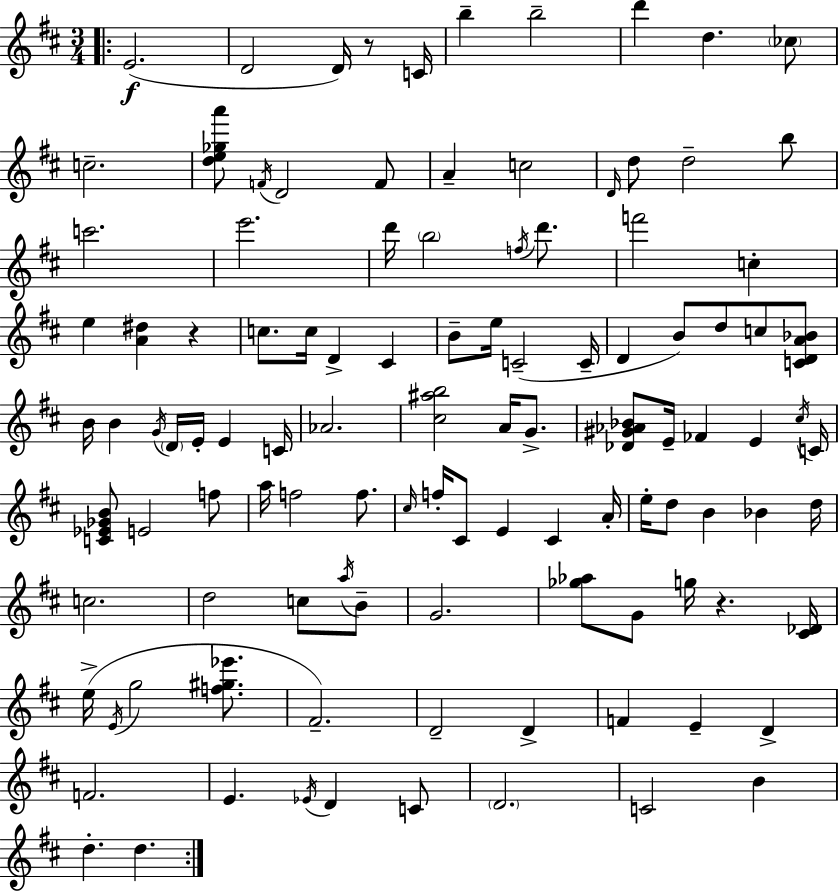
X:1
T:
M:3/4
L:1/8
K:D
|: (!f!E6 | D4 D/2) z =C/2 | !tenuto!b2 !tenuto!b4 | d'2 d3 _c |
!tenuto!=c6 | [de_ga'] {/=F/2} D4 =F | !tenuto!A2 =c4 | {D/2} d !tenuto!d4 b |
=c'6 | e'6 | d'/2 b4 {/=f/2} d'3/2 | =f'4 .=c2 |
e2 [A^d]2 z2 | =c3/2 =c/2 !accent!D2 ^C2 | !tenuto!B e/2 (!tenuto!=C4 !tenuto!=C/2 | D2 B) d =c [=CDA_B] |
B/2 B2 {/G/2} D/2 .E/2 E2 =C/2 | _A6 | [c^ab]4 =A/2 !accent!G3/2 | [_D^G_A_B] !tenuto!E/2 _F2 E2 {/c/2} =C/2 |
[=C_E_GB] =E4 =f | a/2 =f4 =f3/2 | {c/2} .=f/2 C E2 C2 .A/2 | .e/2 d B2 _B2 d/2 |
=c6 | d4 =c {/a/2} !tenuto!B | G6 | [_g_a] =G =g/2 z3 [C_D]/2 |
(!accent!e/2 {/E/2} g4 [=f^g_e']3/2 | !tenuto!F6) | !tenuto!D4 !accent!D2 | =F2 !tenuto!E2 !accent!D2 |
=F6 | E3 {/_E/2} D2 =C | D6 | =C4 B2 |
.d3 d3 :|